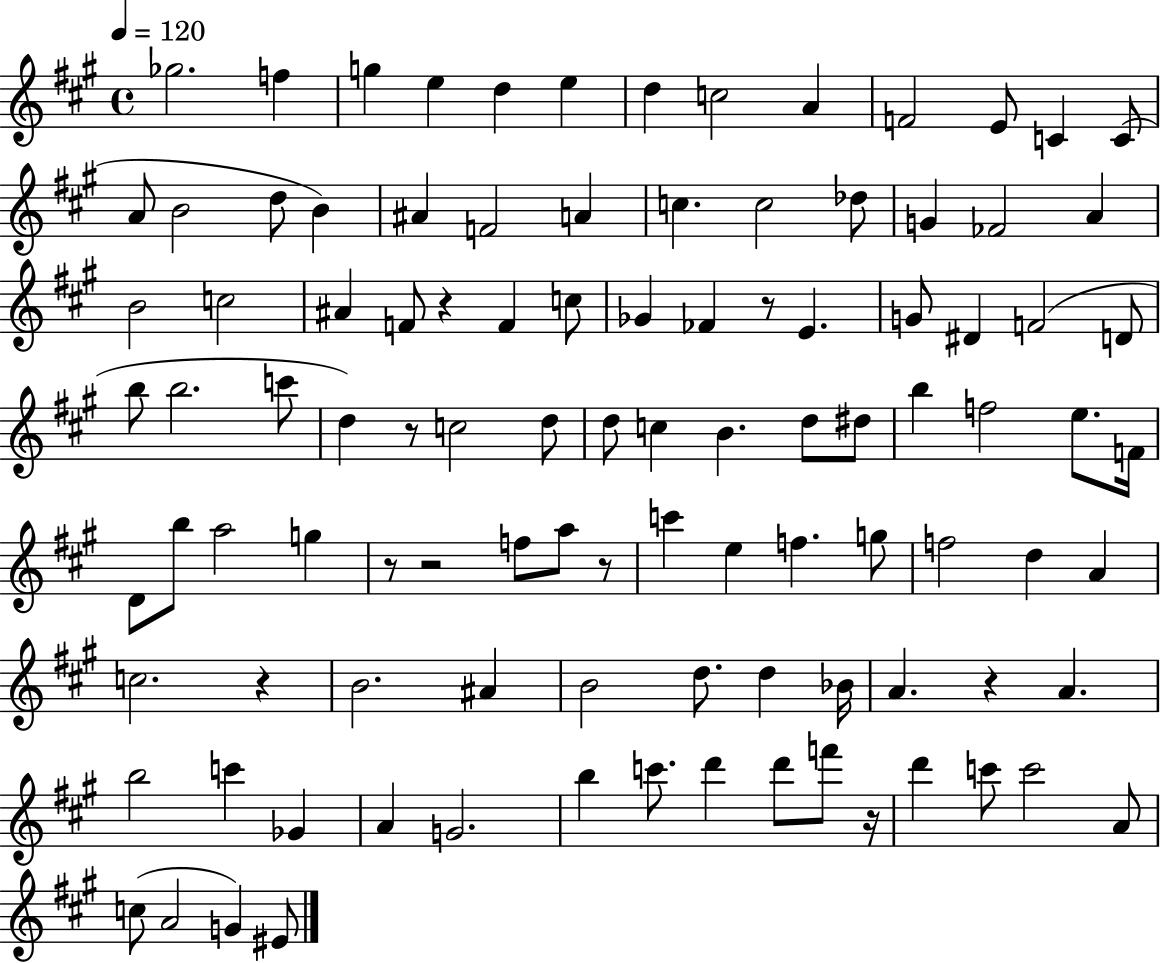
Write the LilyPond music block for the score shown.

{
  \clef treble
  \time 4/4
  \defaultTimeSignature
  \key a \major
  \tempo 4 = 120
  ges''2. f''4 | g''4 e''4 d''4 e''4 | d''4 c''2 a'4 | f'2 e'8 c'4 c'8( | \break a'8 b'2 d''8 b'4) | ais'4 f'2 a'4 | c''4. c''2 des''8 | g'4 fes'2 a'4 | \break b'2 c''2 | ais'4 f'8 r4 f'4 c''8 | ges'4 fes'4 r8 e'4. | g'8 dis'4 f'2( d'8 | \break b''8 b''2. c'''8 | d''4) r8 c''2 d''8 | d''8 c''4 b'4. d''8 dis''8 | b''4 f''2 e''8. f'16 | \break d'8 b''8 a''2 g''4 | r8 r2 f''8 a''8 r8 | c'''4 e''4 f''4. g''8 | f''2 d''4 a'4 | \break c''2. r4 | b'2. ais'4 | b'2 d''8. d''4 bes'16 | a'4. r4 a'4. | \break b''2 c'''4 ges'4 | a'4 g'2. | b''4 c'''8. d'''4 d'''8 f'''8 r16 | d'''4 c'''8 c'''2 a'8 | \break c''8( a'2 g'4) eis'8 | \bar "|."
}